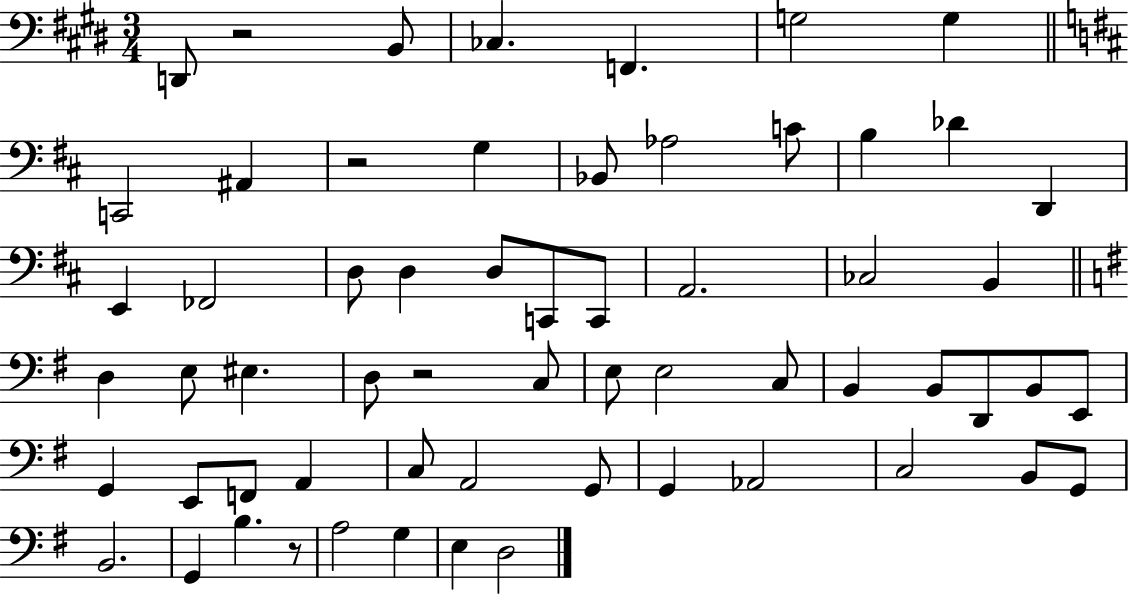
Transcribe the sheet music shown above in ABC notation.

X:1
T:
M:3/4
L:1/8
K:E clef=bass
=D,, z4 B,, | _C,3 =F,,3 | =G,4 =G,2 ||
K:D clef=bass
=C,,4 ^A,,2 | z4 G,2 | _B,, _A,4 =C | B,2 _D2 =D,,2 |
E,,2 _F,,4 | D, D,2 D, =C,, =C,, | A,,6 | _C,4 B,,2 ||
K:G clef=bass
D,2 E, ^E,3 | D, z4 C, | E, E,4 C, | B,,2 B,, D,, B,, E,, |
G,,2 E,, =F,, A,,2 | C, A,,4 G,, | G,,2 _A,,4 | C,4 B,, G,, |
B,,6 | G,,2 B,3 z | A,4 G,2 | E,2 D,4 |]